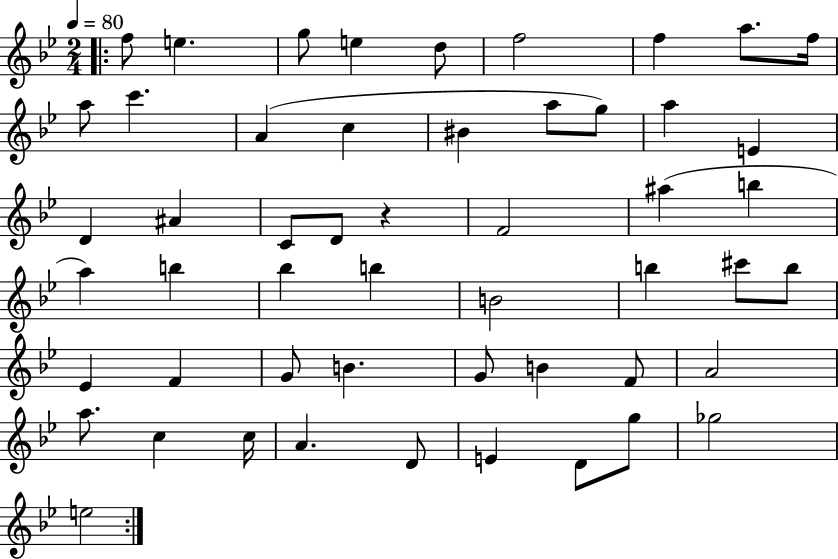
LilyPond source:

{
  \clef treble
  \numericTimeSignature
  \time 2/4
  \key bes \major
  \tempo 4 = 80
  \repeat volta 2 { \bar ".|:" f''8 e''4. | g''8 e''4 d''8 | f''2 | f''4 a''8. f''16 | \break a''8 c'''4. | a'4( c''4 | bis'4 a''8 g''8) | a''4 e'4 | \break d'4 ais'4 | c'8 d'8 r4 | f'2 | ais''4( b''4 | \break a''4) b''4 | bes''4 b''4 | b'2 | b''4 cis'''8 b''8 | \break ees'4 f'4 | g'8 b'4. | g'8 b'4 f'8 | a'2 | \break a''8. c''4 c''16 | a'4. d'8 | e'4 d'8 g''8 | ges''2 | \break e''2 | }
}